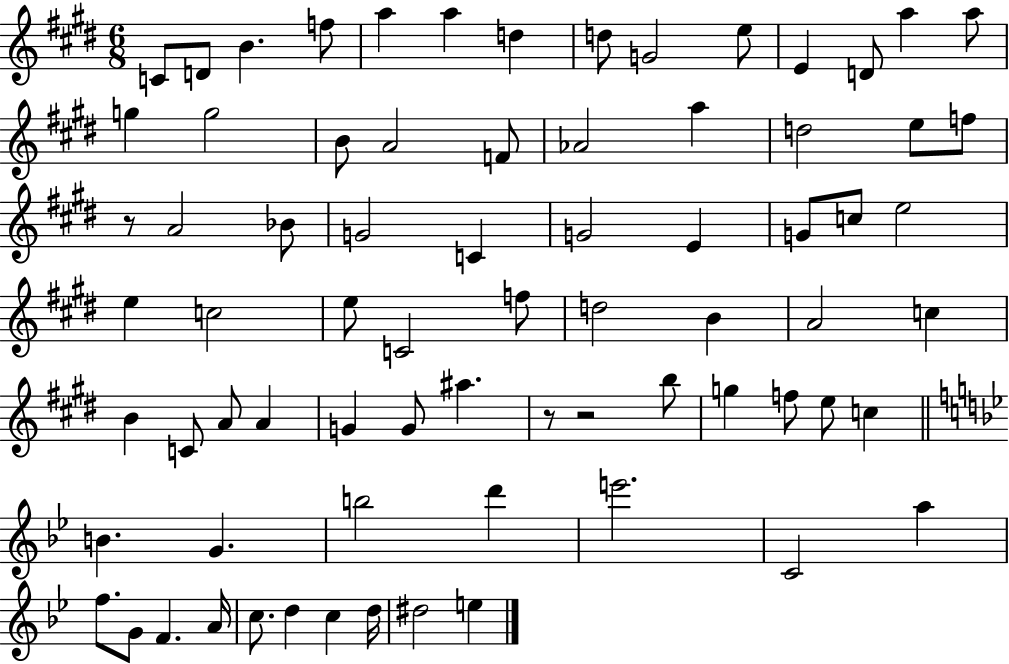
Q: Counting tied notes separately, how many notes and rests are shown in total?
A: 74